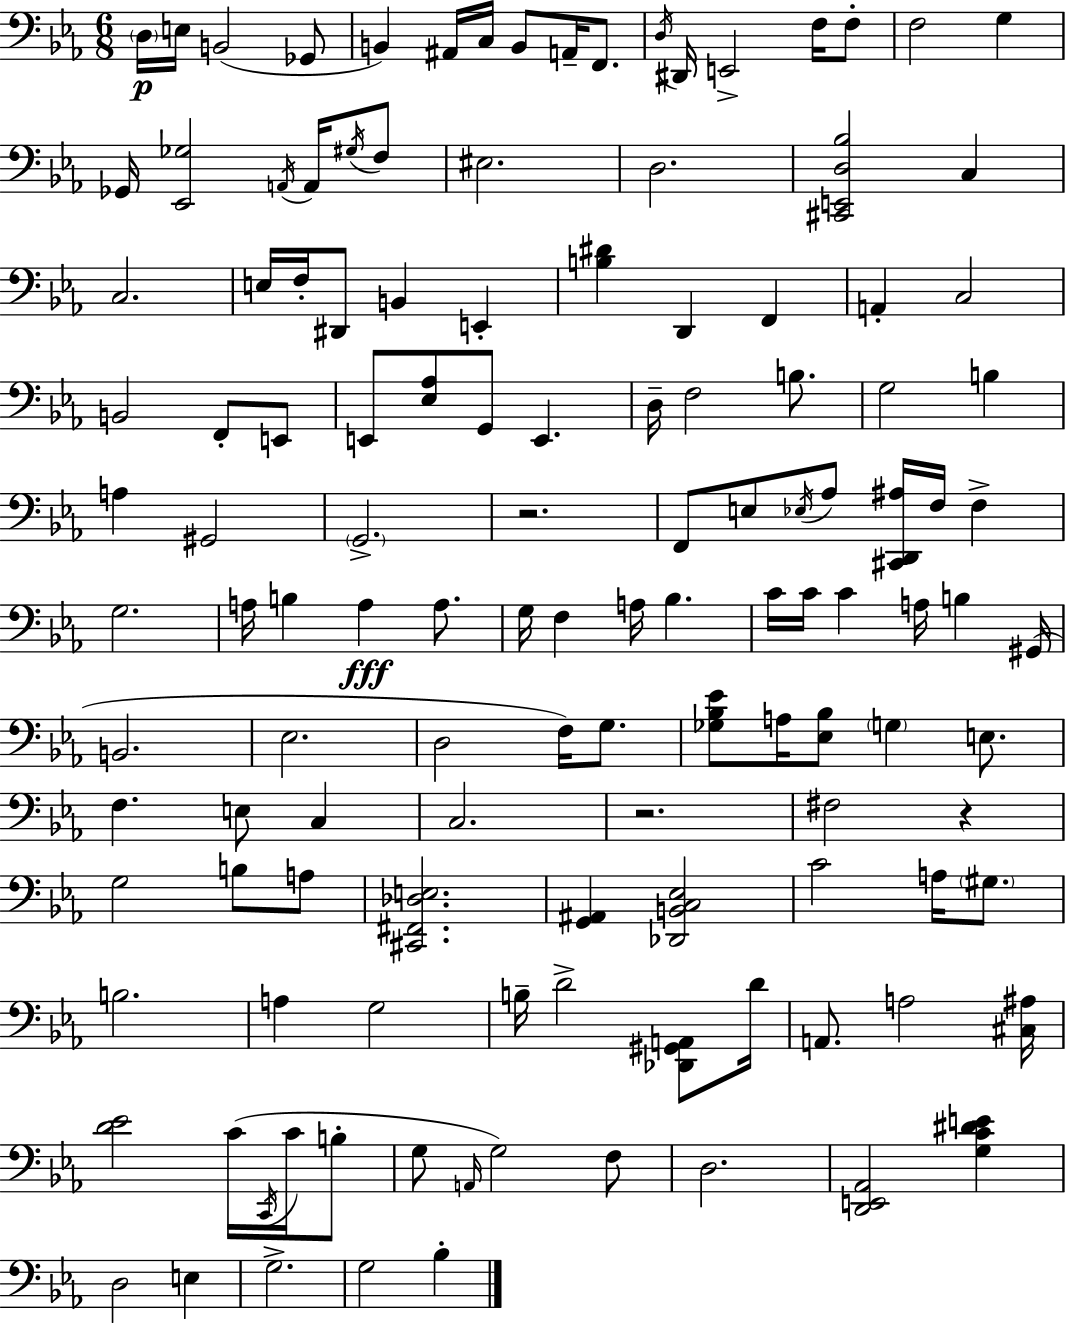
D3/s E3/s B2/h Gb2/e B2/q A#2/s C3/s B2/e A2/s F2/e. {D3/s} D#2/s E2/h F3/s F3/e F3/h G3/q Gb2/s [Eb2,Gb3]/h {A2/s} A2/s {G#3/s} F3/e E#3/h. D3/h. [C#2,E2,D3,Bb3]/h C3/q C3/h. E3/s F3/s D#2/e B2/q E2/q [B3,D#4]/q D2/q F2/q A2/q C3/h B2/h F2/e E2/e E2/e [Eb3,Ab3]/e G2/e E2/q. D3/s F3/h B3/e. G3/h B3/q A3/q G#2/h G2/h. R/h. F2/e E3/e {Eb3/s} Ab3/e [C#2,D2,A#3]/s F3/s F3/q G3/h. A3/s B3/q A3/q A3/e. G3/s F3/q A3/s Bb3/q. C4/s C4/s C4/q A3/s B3/q G#2/s B2/h. Eb3/h. D3/h F3/s G3/e. [Gb3,Bb3,Eb4]/e A3/s [Eb3,Bb3]/e G3/q E3/e. F3/q. E3/e C3/q C3/h. R/h. F#3/h R/q G3/h B3/e A3/e [C#2,F#2,Db3,E3]/h. [G2,A#2]/q [Db2,B2,C3,Eb3]/h C4/h A3/s G#3/e. B3/h. A3/q G3/h B3/s D4/h [Db2,G#2,A2]/e D4/s A2/e. A3/h [C#3,A#3]/s [D4,Eb4]/h C4/s {C2/s} C4/s B3/e G3/e {A2/s} G3/h F3/e D3/h. [D2,E2,Ab2]/h [G3,C4,D#4,E4]/q D3/h E3/q G3/h. G3/h Bb3/q